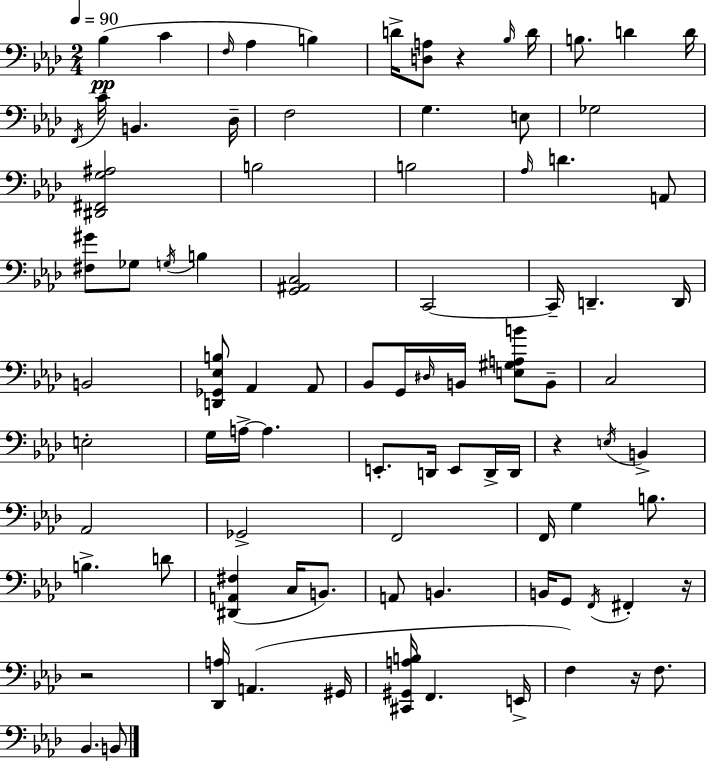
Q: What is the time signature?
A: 2/4